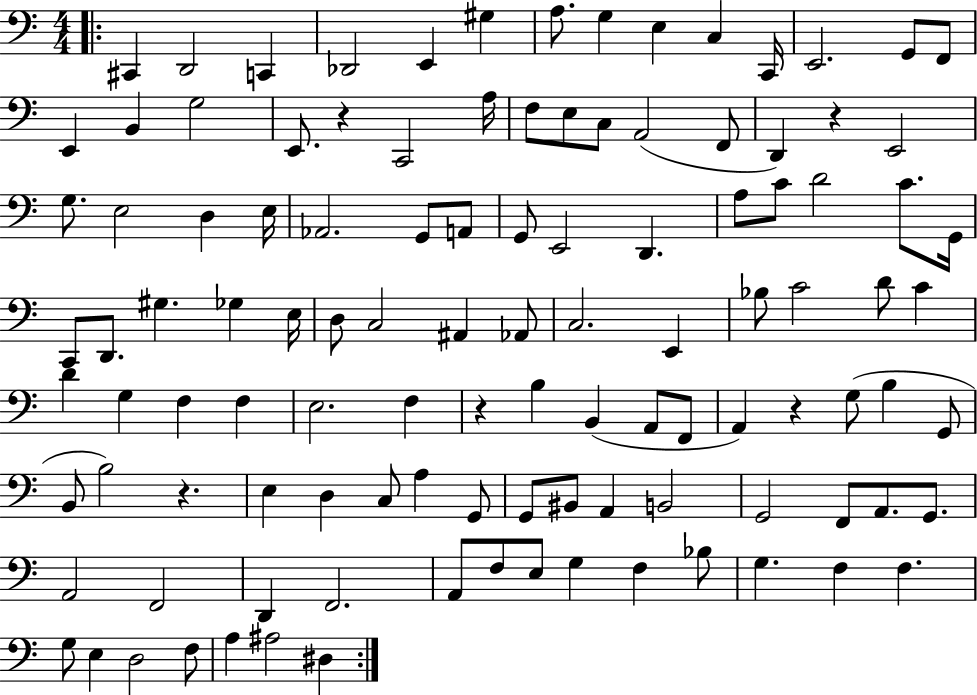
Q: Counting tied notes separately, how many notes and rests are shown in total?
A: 111